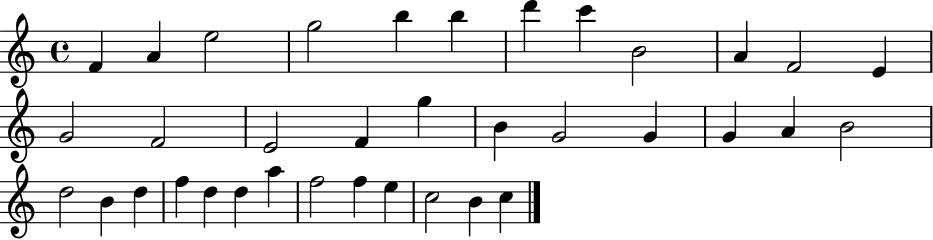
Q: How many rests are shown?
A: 0